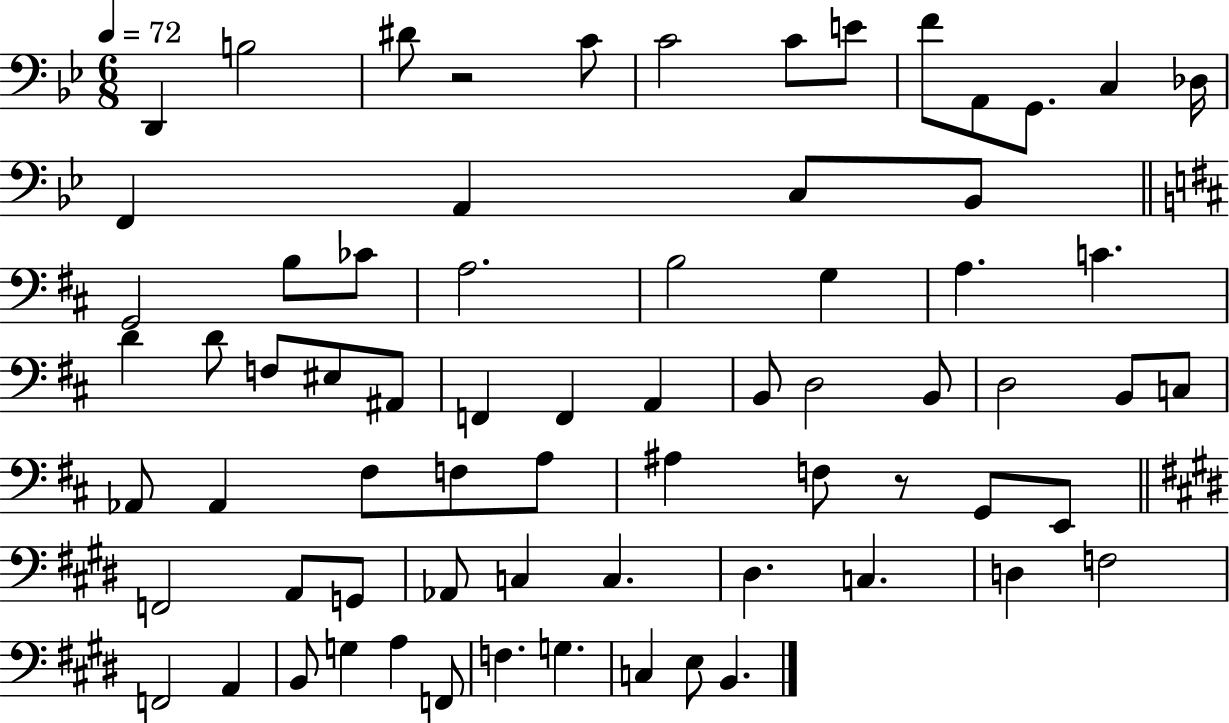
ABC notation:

X:1
T:
M:6/8
L:1/8
Q:1/4=72
K:Bb clef=bass
D,,2 =B,4 | ^D z4 C | C4 C =E | F A,, G,,3/2 C,2 _D,/2 |
F,,2 A,,2 C, B,, ||
K:D clef=bass
G,,4 B, _C | A,6 | B,4 G,2 | A,3 =C3 |
D2 D =F, ^E, ^A,, | =F,,2 =F,,2 A,,2 | B,, D,4 B,, | D,4 B,, =C, |
_A,, _A,,2 F, =F, =A, | ^A,2 =F, z G,, E,, ||
K:E clef=bass
=F,,4 A,, =G,, | _A,, =C,2 =C,3 | D,3 =C,3 | =D,2 =F,4 |
=F,,4 A,,2 | B,, =G,2 A,2 =F,, | =F,3 =G,3 | =C,2 E, B,,3 |]